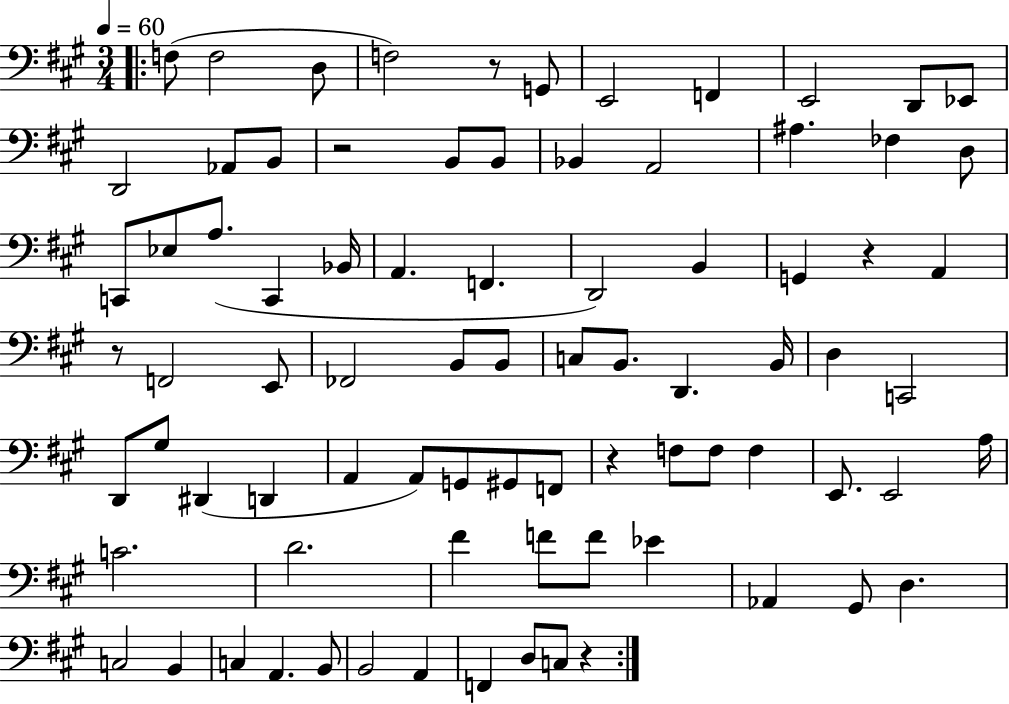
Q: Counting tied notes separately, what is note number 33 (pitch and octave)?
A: E2